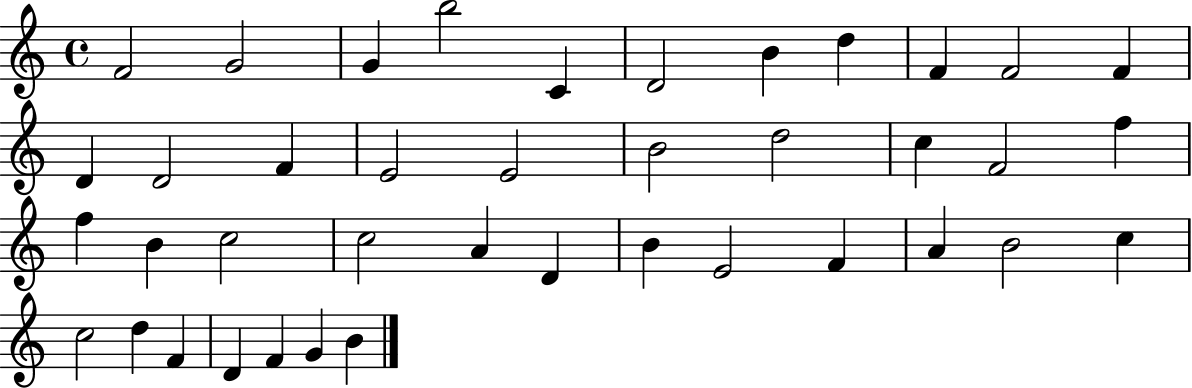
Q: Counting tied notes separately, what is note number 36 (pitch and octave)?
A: F4